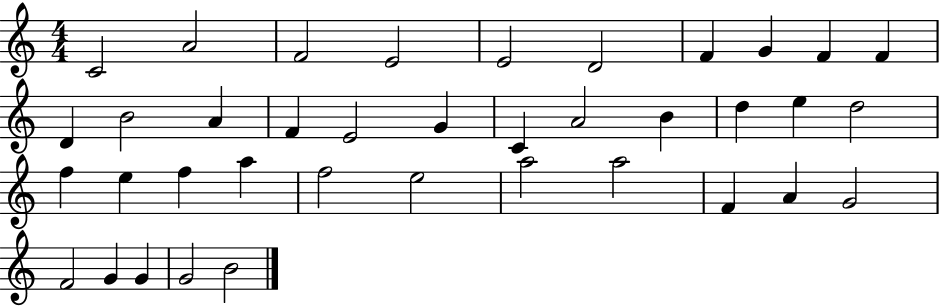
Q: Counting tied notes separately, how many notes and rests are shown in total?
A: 38